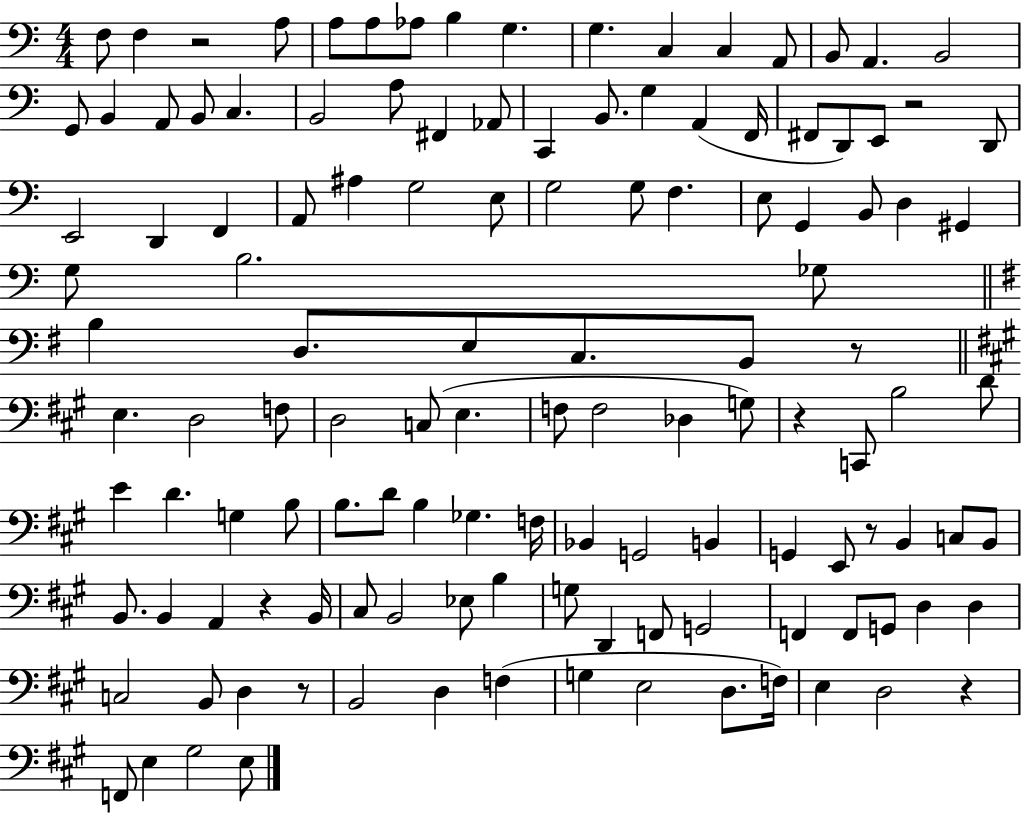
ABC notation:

X:1
T:
M:4/4
L:1/8
K:C clef=bass
F, F,2 z4 A, | A, A, _A, B,2 G,3 | G,3 C,2 C,2 A,, | B,, A,,3 B,,4 |
G,, B,,2 A,, B,, C,3 | B,,4 A, ^F,,2 _A,, | C,,2 B,,3/2 G,2 (A,,2 F,,/2 | ^F,, D,,) E,, z4 D,, |
E,,4 D,,2 F,,2 | A,, ^A,2 G,4 E, | G,4 G, F,3 | E, G,,2 B,, D,2 ^G,,2 |
G, B,6 _G, ||
K:Em clef=bass
B,2 D,3/2 E, C,3/2 B,, z ||
K:A clef=bass
E,3 D,4 =F, | D,4 (=C, E,3 | =F, =F,4 _D,2 =G,) | z2 =C,, B,4 D |
E2 D3 =G,2 B, | B,3/2 D B,2 _G,3 =F,/2 | _B,,2 =G,,4 =B,,2 | =G,,2 E,, z B,,2 =C, B,, |
B,,3/2 B,,2 A,,2 z2 B,,/2 | C, B,,4 _E, B,2 | =G, D,,2 =F,, =G,,4 | =F,,2 =F,, =G,, D,2 D,2 |
=C,4 B,, D,2 z | B,,4 D,2 (=F,2 | =G,2 E,4 D,3/2 =F,/2) | E,2 D,4 z2 |
=F,, E,2 G,4 E, |]